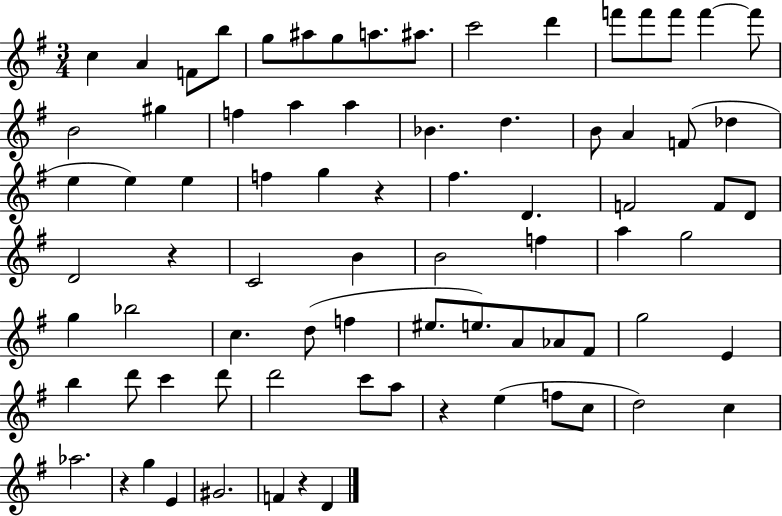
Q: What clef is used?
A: treble